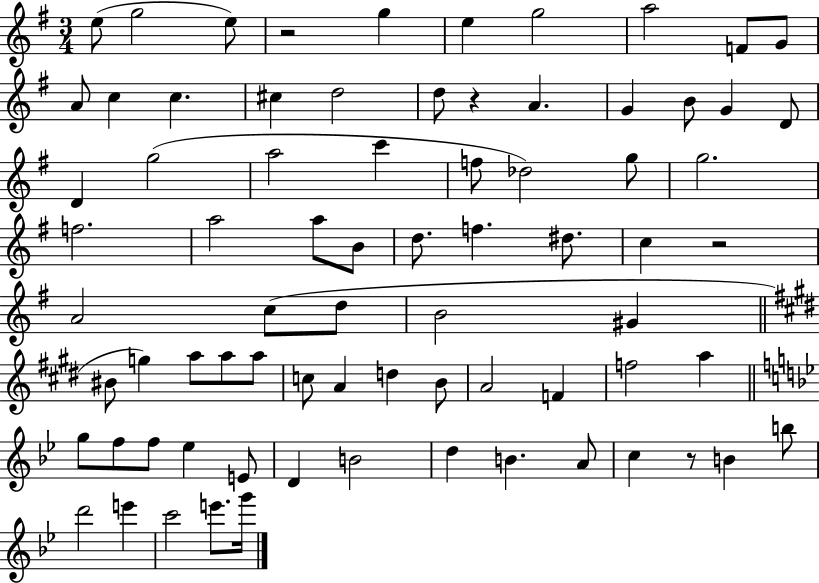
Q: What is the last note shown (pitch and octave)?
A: G6